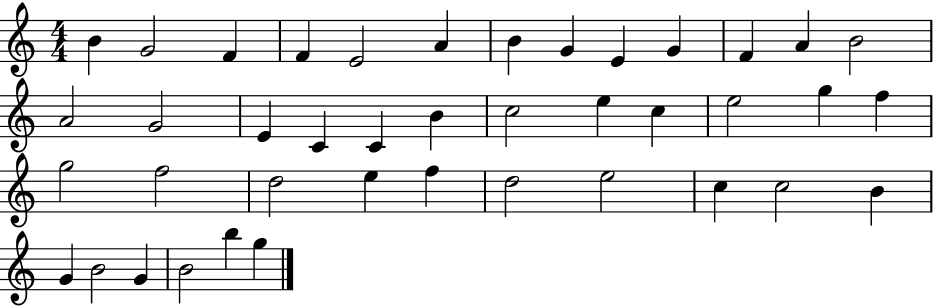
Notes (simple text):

B4/q G4/h F4/q F4/q E4/h A4/q B4/q G4/q E4/q G4/q F4/q A4/q B4/h A4/h G4/h E4/q C4/q C4/q B4/q C5/h E5/q C5/q E5/h G5/q F5/q G5/h F5/h D5/h E5/q F5/q D5/h E5/h C5/q C5/h B4/q G4/q B4/h G4/q B4/h B5/q G5/q